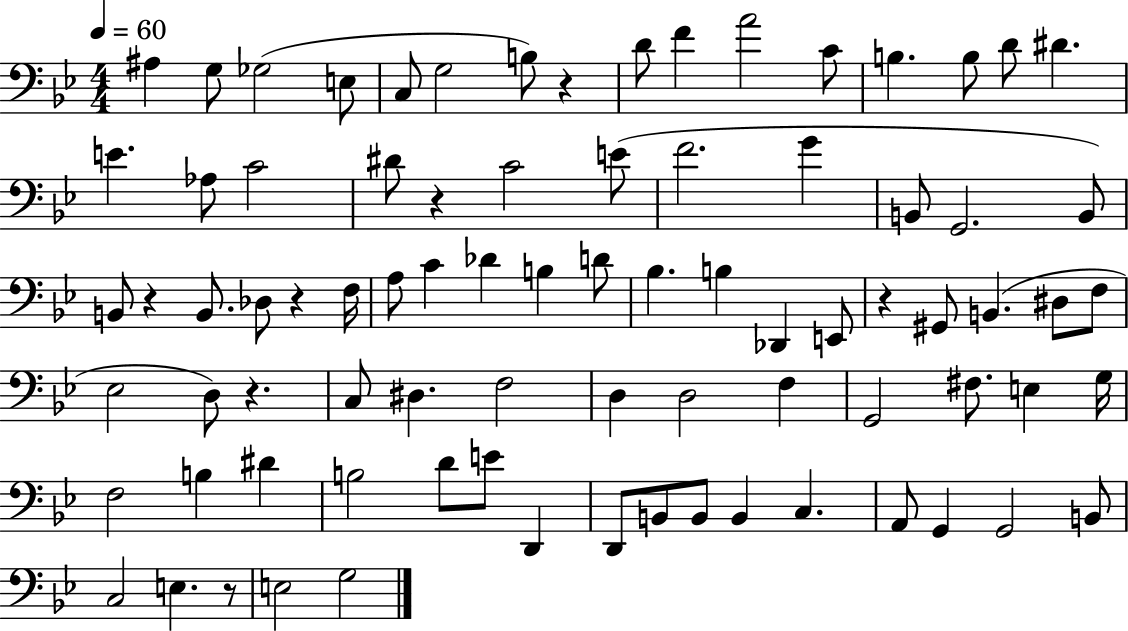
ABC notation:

X:1
T:
M:4/4
L:1/8
Q:1/4=60
K:Bb clef=bass
^A,2 G, (_G,4 =E, | C, G,4 =B,) z2 | D F2 A4 C | =B,3 =B, D ^D3 |
=E3 _A, C4 | ^D z2 C4 (=E | F6 G2 | =B,, G,,6 =B,,) |
=B,, z2 =B,,3/2 _D, z2 F,/2 | A, C2 _D2 =B,2 =D | B,3 =B,2 _D,,2 =E,, | z2 ^G,, (=B,,3 ^D, F, |
E,4 D,) z3 | C, ^D,3 F,4 | D,2 D,4 F,2 | G,,4 ^F,3/2 =E,2 G,/2 |
F,4 =B,2 ^D2 | =B,4 D =E D,,2 | D,, =B,, =B,, =B,,2 C,3 | A,, G,,2 G,,4 =B,, |
C,4 =E,3 z | =E,4 G,4 |]